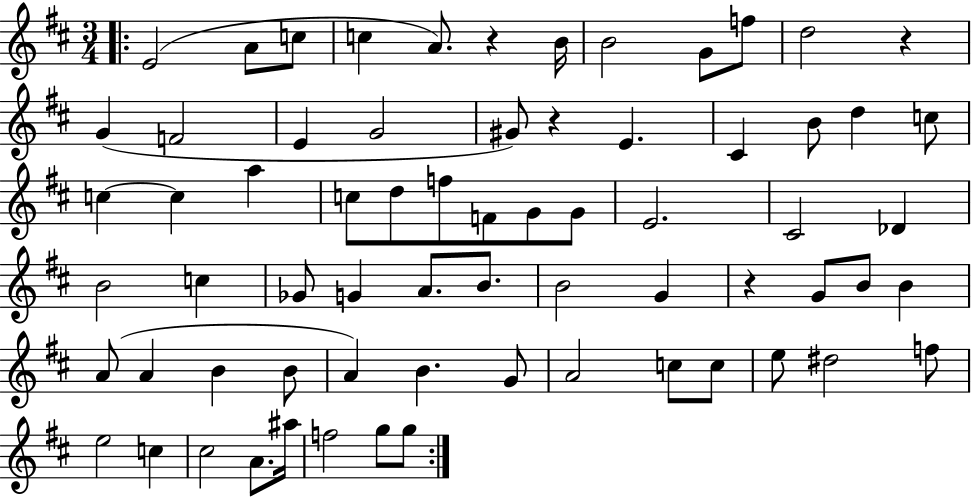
{
  \clef treble
  \numericTimeSignature
  \time 3/4
  \key d \major
  \repeat volta 2 { \bar ".|:" e'2( a'8 c''8 | c''4 a'8.) r4 b'16 | b'2 g'8 f''8 | d''2 r4 | \break g'4( f'2 | e'4 g'2 | gis'8) r4 e'4. | cis'4 b'8 d''4 c''8 | \break c''4~ c''4 a''4 | c''8 d''8 f''8 f'8 g'8 g'8 | e'2. | cis'2 des'4 | \break b'2 c''4 | ges'8 g'4 a'8. b'8. | b'2 g'4 | r4 g'8 b'8 b'4 | \break a'8( a'4 b'4 b'8 | a'4) b'4. g'8 | a'2 c''8 c''8 | e''8 dis''2 f''8 | \break e''2 c''4 | cis''2 a'8. ais''16 | f''2 g''8 g''8 | }
}